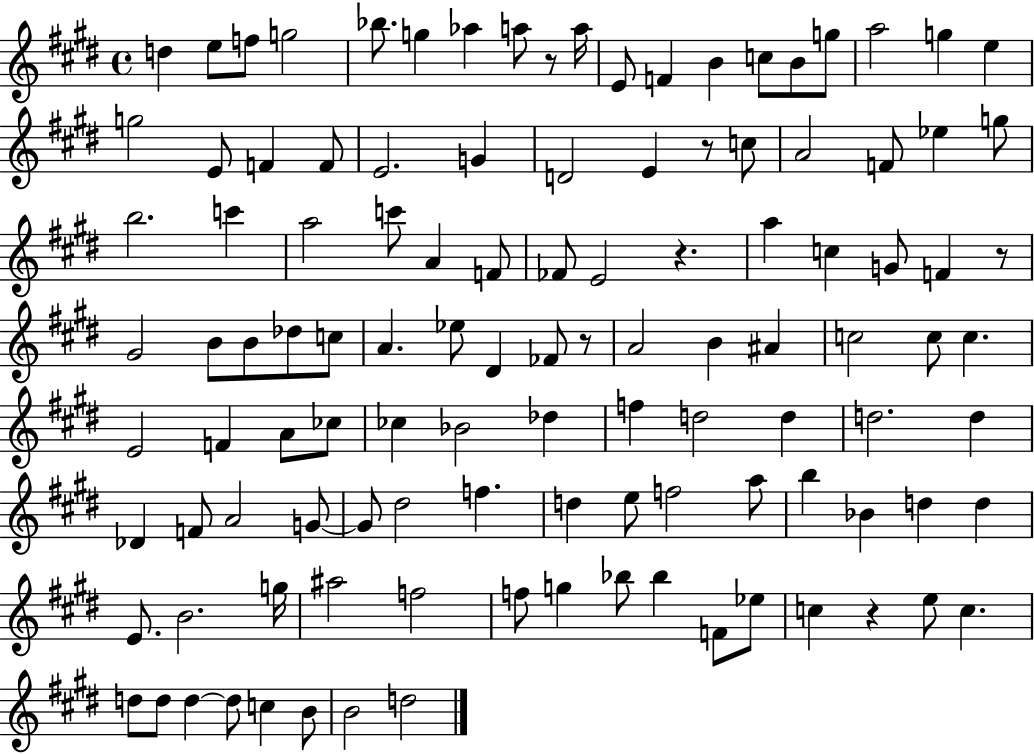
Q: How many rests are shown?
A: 6